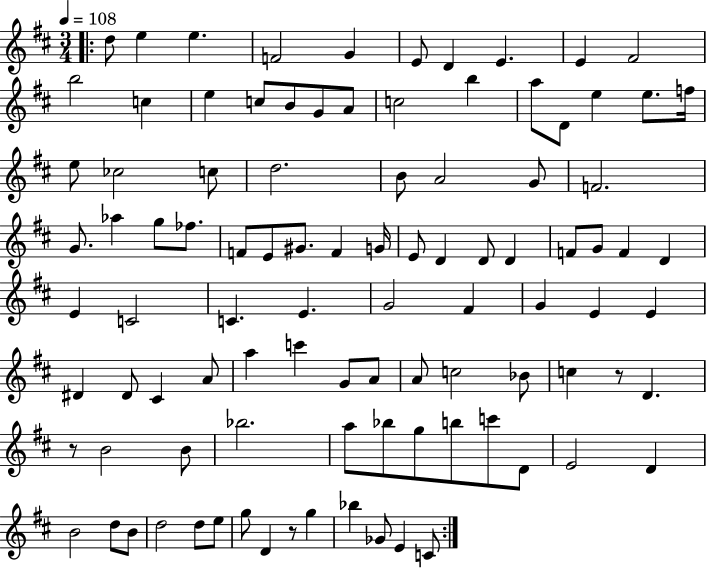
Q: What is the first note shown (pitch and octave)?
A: D5